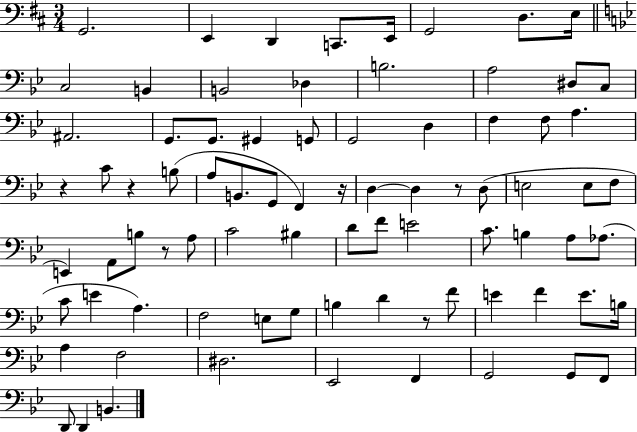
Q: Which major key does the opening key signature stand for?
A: D major